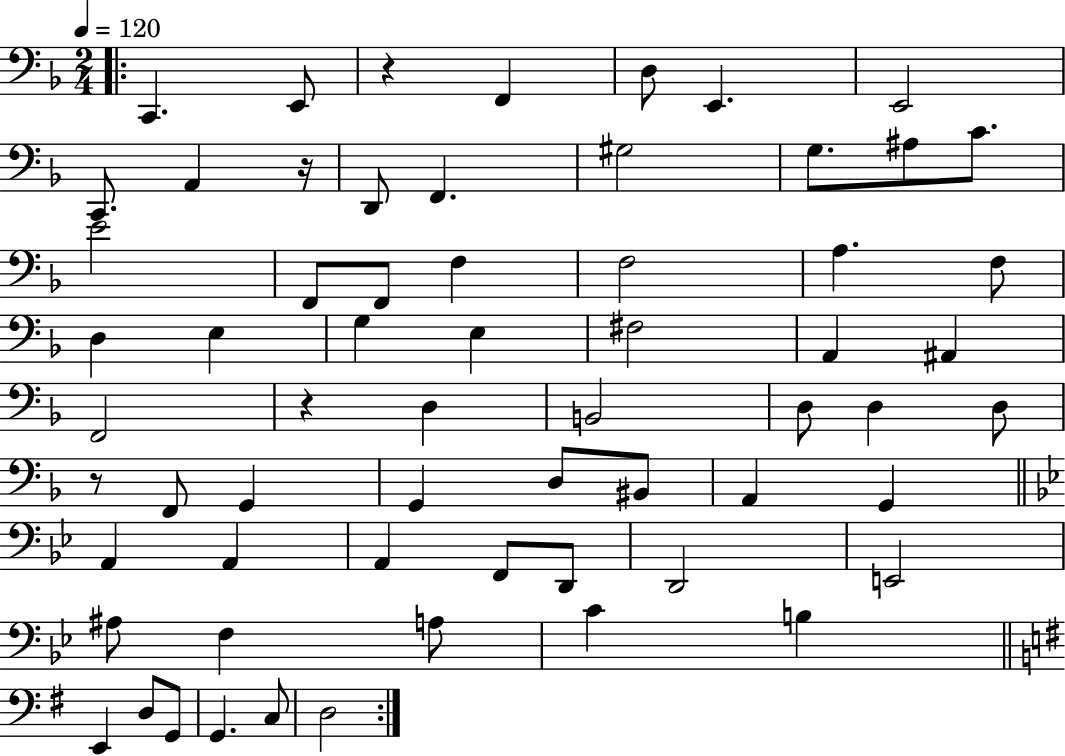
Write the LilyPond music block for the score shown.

{
  \clef bass
  \numericTimeSignature
  \time 2/4
  \key f \major
  \tempo 4 = 120
  \repeat volta 2 { \bar ".|:" c,4. e,8 | r4 f,4 | d8 e,4. | e,2 | \break c,8. a,4 r16 | d,8 f,4. | gis2 | g8. ais8 c'8. | \break e'2 | f,8 f,8 f4 | f2 | a4. f8 | \break d4 e4 | g4 e4 | fis2 | a,4 ais,4 | \break f,2 | r4 d4 | b,2 | d8 d4 d8 | \break r8 f,8 g,4 | g,4 d8 bis,8 | a,4 g,4 | \bar "||" \break \key bes \major a,4 a,4 | a,4 f,8 d,8 | d,2 | e,2 | \break ais8 f4 a8 | c'4 b4 | \bar "||" \break \key e \minor e,4 d8 g,8 | g,4. c8 | d2 | }
}